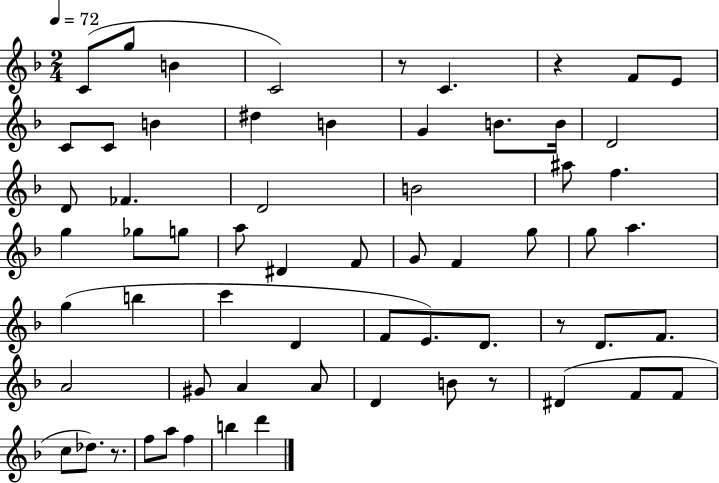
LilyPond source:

{
  \clef treble
  \numericTimeSignature
  \time 2/4
  \key f \major
  \tempo 4 = 72
  c'8( g''8 b'4 | c'2) | r8 c'4. | r4 f'8 e'8 | \break c'8 c'8 b'4 | dis''4 b'4 | g'4 b'8. b'16 | d'2 | \break d'8 fes'4. | d'2 | b'2 | ais''8 f''4. | \break g''4 ges''8 g''8 | a''8 dis'4 f'8 | g'8 f'4 g''8 | g''8 a''4. | \break g''4( b''4 | c'''4 d'4 | f'8 e'8.) d'8. | r8 d'8. f'8. | \break a'2 | gis'8 a'4 a'8 | d'4 b'8 r8 | dis'4( f'8 f'8 | \break c''8 des''8.) r8. | f''8 a''8 f''4 | b''4 d'''4 | \bar "|."
}